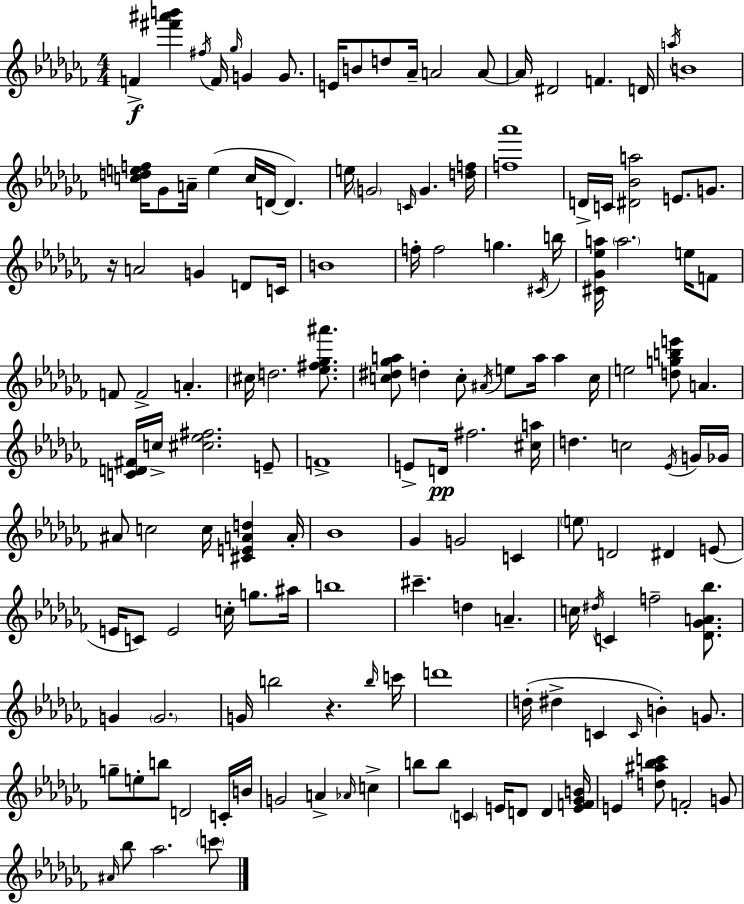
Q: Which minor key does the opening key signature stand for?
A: Ab minor